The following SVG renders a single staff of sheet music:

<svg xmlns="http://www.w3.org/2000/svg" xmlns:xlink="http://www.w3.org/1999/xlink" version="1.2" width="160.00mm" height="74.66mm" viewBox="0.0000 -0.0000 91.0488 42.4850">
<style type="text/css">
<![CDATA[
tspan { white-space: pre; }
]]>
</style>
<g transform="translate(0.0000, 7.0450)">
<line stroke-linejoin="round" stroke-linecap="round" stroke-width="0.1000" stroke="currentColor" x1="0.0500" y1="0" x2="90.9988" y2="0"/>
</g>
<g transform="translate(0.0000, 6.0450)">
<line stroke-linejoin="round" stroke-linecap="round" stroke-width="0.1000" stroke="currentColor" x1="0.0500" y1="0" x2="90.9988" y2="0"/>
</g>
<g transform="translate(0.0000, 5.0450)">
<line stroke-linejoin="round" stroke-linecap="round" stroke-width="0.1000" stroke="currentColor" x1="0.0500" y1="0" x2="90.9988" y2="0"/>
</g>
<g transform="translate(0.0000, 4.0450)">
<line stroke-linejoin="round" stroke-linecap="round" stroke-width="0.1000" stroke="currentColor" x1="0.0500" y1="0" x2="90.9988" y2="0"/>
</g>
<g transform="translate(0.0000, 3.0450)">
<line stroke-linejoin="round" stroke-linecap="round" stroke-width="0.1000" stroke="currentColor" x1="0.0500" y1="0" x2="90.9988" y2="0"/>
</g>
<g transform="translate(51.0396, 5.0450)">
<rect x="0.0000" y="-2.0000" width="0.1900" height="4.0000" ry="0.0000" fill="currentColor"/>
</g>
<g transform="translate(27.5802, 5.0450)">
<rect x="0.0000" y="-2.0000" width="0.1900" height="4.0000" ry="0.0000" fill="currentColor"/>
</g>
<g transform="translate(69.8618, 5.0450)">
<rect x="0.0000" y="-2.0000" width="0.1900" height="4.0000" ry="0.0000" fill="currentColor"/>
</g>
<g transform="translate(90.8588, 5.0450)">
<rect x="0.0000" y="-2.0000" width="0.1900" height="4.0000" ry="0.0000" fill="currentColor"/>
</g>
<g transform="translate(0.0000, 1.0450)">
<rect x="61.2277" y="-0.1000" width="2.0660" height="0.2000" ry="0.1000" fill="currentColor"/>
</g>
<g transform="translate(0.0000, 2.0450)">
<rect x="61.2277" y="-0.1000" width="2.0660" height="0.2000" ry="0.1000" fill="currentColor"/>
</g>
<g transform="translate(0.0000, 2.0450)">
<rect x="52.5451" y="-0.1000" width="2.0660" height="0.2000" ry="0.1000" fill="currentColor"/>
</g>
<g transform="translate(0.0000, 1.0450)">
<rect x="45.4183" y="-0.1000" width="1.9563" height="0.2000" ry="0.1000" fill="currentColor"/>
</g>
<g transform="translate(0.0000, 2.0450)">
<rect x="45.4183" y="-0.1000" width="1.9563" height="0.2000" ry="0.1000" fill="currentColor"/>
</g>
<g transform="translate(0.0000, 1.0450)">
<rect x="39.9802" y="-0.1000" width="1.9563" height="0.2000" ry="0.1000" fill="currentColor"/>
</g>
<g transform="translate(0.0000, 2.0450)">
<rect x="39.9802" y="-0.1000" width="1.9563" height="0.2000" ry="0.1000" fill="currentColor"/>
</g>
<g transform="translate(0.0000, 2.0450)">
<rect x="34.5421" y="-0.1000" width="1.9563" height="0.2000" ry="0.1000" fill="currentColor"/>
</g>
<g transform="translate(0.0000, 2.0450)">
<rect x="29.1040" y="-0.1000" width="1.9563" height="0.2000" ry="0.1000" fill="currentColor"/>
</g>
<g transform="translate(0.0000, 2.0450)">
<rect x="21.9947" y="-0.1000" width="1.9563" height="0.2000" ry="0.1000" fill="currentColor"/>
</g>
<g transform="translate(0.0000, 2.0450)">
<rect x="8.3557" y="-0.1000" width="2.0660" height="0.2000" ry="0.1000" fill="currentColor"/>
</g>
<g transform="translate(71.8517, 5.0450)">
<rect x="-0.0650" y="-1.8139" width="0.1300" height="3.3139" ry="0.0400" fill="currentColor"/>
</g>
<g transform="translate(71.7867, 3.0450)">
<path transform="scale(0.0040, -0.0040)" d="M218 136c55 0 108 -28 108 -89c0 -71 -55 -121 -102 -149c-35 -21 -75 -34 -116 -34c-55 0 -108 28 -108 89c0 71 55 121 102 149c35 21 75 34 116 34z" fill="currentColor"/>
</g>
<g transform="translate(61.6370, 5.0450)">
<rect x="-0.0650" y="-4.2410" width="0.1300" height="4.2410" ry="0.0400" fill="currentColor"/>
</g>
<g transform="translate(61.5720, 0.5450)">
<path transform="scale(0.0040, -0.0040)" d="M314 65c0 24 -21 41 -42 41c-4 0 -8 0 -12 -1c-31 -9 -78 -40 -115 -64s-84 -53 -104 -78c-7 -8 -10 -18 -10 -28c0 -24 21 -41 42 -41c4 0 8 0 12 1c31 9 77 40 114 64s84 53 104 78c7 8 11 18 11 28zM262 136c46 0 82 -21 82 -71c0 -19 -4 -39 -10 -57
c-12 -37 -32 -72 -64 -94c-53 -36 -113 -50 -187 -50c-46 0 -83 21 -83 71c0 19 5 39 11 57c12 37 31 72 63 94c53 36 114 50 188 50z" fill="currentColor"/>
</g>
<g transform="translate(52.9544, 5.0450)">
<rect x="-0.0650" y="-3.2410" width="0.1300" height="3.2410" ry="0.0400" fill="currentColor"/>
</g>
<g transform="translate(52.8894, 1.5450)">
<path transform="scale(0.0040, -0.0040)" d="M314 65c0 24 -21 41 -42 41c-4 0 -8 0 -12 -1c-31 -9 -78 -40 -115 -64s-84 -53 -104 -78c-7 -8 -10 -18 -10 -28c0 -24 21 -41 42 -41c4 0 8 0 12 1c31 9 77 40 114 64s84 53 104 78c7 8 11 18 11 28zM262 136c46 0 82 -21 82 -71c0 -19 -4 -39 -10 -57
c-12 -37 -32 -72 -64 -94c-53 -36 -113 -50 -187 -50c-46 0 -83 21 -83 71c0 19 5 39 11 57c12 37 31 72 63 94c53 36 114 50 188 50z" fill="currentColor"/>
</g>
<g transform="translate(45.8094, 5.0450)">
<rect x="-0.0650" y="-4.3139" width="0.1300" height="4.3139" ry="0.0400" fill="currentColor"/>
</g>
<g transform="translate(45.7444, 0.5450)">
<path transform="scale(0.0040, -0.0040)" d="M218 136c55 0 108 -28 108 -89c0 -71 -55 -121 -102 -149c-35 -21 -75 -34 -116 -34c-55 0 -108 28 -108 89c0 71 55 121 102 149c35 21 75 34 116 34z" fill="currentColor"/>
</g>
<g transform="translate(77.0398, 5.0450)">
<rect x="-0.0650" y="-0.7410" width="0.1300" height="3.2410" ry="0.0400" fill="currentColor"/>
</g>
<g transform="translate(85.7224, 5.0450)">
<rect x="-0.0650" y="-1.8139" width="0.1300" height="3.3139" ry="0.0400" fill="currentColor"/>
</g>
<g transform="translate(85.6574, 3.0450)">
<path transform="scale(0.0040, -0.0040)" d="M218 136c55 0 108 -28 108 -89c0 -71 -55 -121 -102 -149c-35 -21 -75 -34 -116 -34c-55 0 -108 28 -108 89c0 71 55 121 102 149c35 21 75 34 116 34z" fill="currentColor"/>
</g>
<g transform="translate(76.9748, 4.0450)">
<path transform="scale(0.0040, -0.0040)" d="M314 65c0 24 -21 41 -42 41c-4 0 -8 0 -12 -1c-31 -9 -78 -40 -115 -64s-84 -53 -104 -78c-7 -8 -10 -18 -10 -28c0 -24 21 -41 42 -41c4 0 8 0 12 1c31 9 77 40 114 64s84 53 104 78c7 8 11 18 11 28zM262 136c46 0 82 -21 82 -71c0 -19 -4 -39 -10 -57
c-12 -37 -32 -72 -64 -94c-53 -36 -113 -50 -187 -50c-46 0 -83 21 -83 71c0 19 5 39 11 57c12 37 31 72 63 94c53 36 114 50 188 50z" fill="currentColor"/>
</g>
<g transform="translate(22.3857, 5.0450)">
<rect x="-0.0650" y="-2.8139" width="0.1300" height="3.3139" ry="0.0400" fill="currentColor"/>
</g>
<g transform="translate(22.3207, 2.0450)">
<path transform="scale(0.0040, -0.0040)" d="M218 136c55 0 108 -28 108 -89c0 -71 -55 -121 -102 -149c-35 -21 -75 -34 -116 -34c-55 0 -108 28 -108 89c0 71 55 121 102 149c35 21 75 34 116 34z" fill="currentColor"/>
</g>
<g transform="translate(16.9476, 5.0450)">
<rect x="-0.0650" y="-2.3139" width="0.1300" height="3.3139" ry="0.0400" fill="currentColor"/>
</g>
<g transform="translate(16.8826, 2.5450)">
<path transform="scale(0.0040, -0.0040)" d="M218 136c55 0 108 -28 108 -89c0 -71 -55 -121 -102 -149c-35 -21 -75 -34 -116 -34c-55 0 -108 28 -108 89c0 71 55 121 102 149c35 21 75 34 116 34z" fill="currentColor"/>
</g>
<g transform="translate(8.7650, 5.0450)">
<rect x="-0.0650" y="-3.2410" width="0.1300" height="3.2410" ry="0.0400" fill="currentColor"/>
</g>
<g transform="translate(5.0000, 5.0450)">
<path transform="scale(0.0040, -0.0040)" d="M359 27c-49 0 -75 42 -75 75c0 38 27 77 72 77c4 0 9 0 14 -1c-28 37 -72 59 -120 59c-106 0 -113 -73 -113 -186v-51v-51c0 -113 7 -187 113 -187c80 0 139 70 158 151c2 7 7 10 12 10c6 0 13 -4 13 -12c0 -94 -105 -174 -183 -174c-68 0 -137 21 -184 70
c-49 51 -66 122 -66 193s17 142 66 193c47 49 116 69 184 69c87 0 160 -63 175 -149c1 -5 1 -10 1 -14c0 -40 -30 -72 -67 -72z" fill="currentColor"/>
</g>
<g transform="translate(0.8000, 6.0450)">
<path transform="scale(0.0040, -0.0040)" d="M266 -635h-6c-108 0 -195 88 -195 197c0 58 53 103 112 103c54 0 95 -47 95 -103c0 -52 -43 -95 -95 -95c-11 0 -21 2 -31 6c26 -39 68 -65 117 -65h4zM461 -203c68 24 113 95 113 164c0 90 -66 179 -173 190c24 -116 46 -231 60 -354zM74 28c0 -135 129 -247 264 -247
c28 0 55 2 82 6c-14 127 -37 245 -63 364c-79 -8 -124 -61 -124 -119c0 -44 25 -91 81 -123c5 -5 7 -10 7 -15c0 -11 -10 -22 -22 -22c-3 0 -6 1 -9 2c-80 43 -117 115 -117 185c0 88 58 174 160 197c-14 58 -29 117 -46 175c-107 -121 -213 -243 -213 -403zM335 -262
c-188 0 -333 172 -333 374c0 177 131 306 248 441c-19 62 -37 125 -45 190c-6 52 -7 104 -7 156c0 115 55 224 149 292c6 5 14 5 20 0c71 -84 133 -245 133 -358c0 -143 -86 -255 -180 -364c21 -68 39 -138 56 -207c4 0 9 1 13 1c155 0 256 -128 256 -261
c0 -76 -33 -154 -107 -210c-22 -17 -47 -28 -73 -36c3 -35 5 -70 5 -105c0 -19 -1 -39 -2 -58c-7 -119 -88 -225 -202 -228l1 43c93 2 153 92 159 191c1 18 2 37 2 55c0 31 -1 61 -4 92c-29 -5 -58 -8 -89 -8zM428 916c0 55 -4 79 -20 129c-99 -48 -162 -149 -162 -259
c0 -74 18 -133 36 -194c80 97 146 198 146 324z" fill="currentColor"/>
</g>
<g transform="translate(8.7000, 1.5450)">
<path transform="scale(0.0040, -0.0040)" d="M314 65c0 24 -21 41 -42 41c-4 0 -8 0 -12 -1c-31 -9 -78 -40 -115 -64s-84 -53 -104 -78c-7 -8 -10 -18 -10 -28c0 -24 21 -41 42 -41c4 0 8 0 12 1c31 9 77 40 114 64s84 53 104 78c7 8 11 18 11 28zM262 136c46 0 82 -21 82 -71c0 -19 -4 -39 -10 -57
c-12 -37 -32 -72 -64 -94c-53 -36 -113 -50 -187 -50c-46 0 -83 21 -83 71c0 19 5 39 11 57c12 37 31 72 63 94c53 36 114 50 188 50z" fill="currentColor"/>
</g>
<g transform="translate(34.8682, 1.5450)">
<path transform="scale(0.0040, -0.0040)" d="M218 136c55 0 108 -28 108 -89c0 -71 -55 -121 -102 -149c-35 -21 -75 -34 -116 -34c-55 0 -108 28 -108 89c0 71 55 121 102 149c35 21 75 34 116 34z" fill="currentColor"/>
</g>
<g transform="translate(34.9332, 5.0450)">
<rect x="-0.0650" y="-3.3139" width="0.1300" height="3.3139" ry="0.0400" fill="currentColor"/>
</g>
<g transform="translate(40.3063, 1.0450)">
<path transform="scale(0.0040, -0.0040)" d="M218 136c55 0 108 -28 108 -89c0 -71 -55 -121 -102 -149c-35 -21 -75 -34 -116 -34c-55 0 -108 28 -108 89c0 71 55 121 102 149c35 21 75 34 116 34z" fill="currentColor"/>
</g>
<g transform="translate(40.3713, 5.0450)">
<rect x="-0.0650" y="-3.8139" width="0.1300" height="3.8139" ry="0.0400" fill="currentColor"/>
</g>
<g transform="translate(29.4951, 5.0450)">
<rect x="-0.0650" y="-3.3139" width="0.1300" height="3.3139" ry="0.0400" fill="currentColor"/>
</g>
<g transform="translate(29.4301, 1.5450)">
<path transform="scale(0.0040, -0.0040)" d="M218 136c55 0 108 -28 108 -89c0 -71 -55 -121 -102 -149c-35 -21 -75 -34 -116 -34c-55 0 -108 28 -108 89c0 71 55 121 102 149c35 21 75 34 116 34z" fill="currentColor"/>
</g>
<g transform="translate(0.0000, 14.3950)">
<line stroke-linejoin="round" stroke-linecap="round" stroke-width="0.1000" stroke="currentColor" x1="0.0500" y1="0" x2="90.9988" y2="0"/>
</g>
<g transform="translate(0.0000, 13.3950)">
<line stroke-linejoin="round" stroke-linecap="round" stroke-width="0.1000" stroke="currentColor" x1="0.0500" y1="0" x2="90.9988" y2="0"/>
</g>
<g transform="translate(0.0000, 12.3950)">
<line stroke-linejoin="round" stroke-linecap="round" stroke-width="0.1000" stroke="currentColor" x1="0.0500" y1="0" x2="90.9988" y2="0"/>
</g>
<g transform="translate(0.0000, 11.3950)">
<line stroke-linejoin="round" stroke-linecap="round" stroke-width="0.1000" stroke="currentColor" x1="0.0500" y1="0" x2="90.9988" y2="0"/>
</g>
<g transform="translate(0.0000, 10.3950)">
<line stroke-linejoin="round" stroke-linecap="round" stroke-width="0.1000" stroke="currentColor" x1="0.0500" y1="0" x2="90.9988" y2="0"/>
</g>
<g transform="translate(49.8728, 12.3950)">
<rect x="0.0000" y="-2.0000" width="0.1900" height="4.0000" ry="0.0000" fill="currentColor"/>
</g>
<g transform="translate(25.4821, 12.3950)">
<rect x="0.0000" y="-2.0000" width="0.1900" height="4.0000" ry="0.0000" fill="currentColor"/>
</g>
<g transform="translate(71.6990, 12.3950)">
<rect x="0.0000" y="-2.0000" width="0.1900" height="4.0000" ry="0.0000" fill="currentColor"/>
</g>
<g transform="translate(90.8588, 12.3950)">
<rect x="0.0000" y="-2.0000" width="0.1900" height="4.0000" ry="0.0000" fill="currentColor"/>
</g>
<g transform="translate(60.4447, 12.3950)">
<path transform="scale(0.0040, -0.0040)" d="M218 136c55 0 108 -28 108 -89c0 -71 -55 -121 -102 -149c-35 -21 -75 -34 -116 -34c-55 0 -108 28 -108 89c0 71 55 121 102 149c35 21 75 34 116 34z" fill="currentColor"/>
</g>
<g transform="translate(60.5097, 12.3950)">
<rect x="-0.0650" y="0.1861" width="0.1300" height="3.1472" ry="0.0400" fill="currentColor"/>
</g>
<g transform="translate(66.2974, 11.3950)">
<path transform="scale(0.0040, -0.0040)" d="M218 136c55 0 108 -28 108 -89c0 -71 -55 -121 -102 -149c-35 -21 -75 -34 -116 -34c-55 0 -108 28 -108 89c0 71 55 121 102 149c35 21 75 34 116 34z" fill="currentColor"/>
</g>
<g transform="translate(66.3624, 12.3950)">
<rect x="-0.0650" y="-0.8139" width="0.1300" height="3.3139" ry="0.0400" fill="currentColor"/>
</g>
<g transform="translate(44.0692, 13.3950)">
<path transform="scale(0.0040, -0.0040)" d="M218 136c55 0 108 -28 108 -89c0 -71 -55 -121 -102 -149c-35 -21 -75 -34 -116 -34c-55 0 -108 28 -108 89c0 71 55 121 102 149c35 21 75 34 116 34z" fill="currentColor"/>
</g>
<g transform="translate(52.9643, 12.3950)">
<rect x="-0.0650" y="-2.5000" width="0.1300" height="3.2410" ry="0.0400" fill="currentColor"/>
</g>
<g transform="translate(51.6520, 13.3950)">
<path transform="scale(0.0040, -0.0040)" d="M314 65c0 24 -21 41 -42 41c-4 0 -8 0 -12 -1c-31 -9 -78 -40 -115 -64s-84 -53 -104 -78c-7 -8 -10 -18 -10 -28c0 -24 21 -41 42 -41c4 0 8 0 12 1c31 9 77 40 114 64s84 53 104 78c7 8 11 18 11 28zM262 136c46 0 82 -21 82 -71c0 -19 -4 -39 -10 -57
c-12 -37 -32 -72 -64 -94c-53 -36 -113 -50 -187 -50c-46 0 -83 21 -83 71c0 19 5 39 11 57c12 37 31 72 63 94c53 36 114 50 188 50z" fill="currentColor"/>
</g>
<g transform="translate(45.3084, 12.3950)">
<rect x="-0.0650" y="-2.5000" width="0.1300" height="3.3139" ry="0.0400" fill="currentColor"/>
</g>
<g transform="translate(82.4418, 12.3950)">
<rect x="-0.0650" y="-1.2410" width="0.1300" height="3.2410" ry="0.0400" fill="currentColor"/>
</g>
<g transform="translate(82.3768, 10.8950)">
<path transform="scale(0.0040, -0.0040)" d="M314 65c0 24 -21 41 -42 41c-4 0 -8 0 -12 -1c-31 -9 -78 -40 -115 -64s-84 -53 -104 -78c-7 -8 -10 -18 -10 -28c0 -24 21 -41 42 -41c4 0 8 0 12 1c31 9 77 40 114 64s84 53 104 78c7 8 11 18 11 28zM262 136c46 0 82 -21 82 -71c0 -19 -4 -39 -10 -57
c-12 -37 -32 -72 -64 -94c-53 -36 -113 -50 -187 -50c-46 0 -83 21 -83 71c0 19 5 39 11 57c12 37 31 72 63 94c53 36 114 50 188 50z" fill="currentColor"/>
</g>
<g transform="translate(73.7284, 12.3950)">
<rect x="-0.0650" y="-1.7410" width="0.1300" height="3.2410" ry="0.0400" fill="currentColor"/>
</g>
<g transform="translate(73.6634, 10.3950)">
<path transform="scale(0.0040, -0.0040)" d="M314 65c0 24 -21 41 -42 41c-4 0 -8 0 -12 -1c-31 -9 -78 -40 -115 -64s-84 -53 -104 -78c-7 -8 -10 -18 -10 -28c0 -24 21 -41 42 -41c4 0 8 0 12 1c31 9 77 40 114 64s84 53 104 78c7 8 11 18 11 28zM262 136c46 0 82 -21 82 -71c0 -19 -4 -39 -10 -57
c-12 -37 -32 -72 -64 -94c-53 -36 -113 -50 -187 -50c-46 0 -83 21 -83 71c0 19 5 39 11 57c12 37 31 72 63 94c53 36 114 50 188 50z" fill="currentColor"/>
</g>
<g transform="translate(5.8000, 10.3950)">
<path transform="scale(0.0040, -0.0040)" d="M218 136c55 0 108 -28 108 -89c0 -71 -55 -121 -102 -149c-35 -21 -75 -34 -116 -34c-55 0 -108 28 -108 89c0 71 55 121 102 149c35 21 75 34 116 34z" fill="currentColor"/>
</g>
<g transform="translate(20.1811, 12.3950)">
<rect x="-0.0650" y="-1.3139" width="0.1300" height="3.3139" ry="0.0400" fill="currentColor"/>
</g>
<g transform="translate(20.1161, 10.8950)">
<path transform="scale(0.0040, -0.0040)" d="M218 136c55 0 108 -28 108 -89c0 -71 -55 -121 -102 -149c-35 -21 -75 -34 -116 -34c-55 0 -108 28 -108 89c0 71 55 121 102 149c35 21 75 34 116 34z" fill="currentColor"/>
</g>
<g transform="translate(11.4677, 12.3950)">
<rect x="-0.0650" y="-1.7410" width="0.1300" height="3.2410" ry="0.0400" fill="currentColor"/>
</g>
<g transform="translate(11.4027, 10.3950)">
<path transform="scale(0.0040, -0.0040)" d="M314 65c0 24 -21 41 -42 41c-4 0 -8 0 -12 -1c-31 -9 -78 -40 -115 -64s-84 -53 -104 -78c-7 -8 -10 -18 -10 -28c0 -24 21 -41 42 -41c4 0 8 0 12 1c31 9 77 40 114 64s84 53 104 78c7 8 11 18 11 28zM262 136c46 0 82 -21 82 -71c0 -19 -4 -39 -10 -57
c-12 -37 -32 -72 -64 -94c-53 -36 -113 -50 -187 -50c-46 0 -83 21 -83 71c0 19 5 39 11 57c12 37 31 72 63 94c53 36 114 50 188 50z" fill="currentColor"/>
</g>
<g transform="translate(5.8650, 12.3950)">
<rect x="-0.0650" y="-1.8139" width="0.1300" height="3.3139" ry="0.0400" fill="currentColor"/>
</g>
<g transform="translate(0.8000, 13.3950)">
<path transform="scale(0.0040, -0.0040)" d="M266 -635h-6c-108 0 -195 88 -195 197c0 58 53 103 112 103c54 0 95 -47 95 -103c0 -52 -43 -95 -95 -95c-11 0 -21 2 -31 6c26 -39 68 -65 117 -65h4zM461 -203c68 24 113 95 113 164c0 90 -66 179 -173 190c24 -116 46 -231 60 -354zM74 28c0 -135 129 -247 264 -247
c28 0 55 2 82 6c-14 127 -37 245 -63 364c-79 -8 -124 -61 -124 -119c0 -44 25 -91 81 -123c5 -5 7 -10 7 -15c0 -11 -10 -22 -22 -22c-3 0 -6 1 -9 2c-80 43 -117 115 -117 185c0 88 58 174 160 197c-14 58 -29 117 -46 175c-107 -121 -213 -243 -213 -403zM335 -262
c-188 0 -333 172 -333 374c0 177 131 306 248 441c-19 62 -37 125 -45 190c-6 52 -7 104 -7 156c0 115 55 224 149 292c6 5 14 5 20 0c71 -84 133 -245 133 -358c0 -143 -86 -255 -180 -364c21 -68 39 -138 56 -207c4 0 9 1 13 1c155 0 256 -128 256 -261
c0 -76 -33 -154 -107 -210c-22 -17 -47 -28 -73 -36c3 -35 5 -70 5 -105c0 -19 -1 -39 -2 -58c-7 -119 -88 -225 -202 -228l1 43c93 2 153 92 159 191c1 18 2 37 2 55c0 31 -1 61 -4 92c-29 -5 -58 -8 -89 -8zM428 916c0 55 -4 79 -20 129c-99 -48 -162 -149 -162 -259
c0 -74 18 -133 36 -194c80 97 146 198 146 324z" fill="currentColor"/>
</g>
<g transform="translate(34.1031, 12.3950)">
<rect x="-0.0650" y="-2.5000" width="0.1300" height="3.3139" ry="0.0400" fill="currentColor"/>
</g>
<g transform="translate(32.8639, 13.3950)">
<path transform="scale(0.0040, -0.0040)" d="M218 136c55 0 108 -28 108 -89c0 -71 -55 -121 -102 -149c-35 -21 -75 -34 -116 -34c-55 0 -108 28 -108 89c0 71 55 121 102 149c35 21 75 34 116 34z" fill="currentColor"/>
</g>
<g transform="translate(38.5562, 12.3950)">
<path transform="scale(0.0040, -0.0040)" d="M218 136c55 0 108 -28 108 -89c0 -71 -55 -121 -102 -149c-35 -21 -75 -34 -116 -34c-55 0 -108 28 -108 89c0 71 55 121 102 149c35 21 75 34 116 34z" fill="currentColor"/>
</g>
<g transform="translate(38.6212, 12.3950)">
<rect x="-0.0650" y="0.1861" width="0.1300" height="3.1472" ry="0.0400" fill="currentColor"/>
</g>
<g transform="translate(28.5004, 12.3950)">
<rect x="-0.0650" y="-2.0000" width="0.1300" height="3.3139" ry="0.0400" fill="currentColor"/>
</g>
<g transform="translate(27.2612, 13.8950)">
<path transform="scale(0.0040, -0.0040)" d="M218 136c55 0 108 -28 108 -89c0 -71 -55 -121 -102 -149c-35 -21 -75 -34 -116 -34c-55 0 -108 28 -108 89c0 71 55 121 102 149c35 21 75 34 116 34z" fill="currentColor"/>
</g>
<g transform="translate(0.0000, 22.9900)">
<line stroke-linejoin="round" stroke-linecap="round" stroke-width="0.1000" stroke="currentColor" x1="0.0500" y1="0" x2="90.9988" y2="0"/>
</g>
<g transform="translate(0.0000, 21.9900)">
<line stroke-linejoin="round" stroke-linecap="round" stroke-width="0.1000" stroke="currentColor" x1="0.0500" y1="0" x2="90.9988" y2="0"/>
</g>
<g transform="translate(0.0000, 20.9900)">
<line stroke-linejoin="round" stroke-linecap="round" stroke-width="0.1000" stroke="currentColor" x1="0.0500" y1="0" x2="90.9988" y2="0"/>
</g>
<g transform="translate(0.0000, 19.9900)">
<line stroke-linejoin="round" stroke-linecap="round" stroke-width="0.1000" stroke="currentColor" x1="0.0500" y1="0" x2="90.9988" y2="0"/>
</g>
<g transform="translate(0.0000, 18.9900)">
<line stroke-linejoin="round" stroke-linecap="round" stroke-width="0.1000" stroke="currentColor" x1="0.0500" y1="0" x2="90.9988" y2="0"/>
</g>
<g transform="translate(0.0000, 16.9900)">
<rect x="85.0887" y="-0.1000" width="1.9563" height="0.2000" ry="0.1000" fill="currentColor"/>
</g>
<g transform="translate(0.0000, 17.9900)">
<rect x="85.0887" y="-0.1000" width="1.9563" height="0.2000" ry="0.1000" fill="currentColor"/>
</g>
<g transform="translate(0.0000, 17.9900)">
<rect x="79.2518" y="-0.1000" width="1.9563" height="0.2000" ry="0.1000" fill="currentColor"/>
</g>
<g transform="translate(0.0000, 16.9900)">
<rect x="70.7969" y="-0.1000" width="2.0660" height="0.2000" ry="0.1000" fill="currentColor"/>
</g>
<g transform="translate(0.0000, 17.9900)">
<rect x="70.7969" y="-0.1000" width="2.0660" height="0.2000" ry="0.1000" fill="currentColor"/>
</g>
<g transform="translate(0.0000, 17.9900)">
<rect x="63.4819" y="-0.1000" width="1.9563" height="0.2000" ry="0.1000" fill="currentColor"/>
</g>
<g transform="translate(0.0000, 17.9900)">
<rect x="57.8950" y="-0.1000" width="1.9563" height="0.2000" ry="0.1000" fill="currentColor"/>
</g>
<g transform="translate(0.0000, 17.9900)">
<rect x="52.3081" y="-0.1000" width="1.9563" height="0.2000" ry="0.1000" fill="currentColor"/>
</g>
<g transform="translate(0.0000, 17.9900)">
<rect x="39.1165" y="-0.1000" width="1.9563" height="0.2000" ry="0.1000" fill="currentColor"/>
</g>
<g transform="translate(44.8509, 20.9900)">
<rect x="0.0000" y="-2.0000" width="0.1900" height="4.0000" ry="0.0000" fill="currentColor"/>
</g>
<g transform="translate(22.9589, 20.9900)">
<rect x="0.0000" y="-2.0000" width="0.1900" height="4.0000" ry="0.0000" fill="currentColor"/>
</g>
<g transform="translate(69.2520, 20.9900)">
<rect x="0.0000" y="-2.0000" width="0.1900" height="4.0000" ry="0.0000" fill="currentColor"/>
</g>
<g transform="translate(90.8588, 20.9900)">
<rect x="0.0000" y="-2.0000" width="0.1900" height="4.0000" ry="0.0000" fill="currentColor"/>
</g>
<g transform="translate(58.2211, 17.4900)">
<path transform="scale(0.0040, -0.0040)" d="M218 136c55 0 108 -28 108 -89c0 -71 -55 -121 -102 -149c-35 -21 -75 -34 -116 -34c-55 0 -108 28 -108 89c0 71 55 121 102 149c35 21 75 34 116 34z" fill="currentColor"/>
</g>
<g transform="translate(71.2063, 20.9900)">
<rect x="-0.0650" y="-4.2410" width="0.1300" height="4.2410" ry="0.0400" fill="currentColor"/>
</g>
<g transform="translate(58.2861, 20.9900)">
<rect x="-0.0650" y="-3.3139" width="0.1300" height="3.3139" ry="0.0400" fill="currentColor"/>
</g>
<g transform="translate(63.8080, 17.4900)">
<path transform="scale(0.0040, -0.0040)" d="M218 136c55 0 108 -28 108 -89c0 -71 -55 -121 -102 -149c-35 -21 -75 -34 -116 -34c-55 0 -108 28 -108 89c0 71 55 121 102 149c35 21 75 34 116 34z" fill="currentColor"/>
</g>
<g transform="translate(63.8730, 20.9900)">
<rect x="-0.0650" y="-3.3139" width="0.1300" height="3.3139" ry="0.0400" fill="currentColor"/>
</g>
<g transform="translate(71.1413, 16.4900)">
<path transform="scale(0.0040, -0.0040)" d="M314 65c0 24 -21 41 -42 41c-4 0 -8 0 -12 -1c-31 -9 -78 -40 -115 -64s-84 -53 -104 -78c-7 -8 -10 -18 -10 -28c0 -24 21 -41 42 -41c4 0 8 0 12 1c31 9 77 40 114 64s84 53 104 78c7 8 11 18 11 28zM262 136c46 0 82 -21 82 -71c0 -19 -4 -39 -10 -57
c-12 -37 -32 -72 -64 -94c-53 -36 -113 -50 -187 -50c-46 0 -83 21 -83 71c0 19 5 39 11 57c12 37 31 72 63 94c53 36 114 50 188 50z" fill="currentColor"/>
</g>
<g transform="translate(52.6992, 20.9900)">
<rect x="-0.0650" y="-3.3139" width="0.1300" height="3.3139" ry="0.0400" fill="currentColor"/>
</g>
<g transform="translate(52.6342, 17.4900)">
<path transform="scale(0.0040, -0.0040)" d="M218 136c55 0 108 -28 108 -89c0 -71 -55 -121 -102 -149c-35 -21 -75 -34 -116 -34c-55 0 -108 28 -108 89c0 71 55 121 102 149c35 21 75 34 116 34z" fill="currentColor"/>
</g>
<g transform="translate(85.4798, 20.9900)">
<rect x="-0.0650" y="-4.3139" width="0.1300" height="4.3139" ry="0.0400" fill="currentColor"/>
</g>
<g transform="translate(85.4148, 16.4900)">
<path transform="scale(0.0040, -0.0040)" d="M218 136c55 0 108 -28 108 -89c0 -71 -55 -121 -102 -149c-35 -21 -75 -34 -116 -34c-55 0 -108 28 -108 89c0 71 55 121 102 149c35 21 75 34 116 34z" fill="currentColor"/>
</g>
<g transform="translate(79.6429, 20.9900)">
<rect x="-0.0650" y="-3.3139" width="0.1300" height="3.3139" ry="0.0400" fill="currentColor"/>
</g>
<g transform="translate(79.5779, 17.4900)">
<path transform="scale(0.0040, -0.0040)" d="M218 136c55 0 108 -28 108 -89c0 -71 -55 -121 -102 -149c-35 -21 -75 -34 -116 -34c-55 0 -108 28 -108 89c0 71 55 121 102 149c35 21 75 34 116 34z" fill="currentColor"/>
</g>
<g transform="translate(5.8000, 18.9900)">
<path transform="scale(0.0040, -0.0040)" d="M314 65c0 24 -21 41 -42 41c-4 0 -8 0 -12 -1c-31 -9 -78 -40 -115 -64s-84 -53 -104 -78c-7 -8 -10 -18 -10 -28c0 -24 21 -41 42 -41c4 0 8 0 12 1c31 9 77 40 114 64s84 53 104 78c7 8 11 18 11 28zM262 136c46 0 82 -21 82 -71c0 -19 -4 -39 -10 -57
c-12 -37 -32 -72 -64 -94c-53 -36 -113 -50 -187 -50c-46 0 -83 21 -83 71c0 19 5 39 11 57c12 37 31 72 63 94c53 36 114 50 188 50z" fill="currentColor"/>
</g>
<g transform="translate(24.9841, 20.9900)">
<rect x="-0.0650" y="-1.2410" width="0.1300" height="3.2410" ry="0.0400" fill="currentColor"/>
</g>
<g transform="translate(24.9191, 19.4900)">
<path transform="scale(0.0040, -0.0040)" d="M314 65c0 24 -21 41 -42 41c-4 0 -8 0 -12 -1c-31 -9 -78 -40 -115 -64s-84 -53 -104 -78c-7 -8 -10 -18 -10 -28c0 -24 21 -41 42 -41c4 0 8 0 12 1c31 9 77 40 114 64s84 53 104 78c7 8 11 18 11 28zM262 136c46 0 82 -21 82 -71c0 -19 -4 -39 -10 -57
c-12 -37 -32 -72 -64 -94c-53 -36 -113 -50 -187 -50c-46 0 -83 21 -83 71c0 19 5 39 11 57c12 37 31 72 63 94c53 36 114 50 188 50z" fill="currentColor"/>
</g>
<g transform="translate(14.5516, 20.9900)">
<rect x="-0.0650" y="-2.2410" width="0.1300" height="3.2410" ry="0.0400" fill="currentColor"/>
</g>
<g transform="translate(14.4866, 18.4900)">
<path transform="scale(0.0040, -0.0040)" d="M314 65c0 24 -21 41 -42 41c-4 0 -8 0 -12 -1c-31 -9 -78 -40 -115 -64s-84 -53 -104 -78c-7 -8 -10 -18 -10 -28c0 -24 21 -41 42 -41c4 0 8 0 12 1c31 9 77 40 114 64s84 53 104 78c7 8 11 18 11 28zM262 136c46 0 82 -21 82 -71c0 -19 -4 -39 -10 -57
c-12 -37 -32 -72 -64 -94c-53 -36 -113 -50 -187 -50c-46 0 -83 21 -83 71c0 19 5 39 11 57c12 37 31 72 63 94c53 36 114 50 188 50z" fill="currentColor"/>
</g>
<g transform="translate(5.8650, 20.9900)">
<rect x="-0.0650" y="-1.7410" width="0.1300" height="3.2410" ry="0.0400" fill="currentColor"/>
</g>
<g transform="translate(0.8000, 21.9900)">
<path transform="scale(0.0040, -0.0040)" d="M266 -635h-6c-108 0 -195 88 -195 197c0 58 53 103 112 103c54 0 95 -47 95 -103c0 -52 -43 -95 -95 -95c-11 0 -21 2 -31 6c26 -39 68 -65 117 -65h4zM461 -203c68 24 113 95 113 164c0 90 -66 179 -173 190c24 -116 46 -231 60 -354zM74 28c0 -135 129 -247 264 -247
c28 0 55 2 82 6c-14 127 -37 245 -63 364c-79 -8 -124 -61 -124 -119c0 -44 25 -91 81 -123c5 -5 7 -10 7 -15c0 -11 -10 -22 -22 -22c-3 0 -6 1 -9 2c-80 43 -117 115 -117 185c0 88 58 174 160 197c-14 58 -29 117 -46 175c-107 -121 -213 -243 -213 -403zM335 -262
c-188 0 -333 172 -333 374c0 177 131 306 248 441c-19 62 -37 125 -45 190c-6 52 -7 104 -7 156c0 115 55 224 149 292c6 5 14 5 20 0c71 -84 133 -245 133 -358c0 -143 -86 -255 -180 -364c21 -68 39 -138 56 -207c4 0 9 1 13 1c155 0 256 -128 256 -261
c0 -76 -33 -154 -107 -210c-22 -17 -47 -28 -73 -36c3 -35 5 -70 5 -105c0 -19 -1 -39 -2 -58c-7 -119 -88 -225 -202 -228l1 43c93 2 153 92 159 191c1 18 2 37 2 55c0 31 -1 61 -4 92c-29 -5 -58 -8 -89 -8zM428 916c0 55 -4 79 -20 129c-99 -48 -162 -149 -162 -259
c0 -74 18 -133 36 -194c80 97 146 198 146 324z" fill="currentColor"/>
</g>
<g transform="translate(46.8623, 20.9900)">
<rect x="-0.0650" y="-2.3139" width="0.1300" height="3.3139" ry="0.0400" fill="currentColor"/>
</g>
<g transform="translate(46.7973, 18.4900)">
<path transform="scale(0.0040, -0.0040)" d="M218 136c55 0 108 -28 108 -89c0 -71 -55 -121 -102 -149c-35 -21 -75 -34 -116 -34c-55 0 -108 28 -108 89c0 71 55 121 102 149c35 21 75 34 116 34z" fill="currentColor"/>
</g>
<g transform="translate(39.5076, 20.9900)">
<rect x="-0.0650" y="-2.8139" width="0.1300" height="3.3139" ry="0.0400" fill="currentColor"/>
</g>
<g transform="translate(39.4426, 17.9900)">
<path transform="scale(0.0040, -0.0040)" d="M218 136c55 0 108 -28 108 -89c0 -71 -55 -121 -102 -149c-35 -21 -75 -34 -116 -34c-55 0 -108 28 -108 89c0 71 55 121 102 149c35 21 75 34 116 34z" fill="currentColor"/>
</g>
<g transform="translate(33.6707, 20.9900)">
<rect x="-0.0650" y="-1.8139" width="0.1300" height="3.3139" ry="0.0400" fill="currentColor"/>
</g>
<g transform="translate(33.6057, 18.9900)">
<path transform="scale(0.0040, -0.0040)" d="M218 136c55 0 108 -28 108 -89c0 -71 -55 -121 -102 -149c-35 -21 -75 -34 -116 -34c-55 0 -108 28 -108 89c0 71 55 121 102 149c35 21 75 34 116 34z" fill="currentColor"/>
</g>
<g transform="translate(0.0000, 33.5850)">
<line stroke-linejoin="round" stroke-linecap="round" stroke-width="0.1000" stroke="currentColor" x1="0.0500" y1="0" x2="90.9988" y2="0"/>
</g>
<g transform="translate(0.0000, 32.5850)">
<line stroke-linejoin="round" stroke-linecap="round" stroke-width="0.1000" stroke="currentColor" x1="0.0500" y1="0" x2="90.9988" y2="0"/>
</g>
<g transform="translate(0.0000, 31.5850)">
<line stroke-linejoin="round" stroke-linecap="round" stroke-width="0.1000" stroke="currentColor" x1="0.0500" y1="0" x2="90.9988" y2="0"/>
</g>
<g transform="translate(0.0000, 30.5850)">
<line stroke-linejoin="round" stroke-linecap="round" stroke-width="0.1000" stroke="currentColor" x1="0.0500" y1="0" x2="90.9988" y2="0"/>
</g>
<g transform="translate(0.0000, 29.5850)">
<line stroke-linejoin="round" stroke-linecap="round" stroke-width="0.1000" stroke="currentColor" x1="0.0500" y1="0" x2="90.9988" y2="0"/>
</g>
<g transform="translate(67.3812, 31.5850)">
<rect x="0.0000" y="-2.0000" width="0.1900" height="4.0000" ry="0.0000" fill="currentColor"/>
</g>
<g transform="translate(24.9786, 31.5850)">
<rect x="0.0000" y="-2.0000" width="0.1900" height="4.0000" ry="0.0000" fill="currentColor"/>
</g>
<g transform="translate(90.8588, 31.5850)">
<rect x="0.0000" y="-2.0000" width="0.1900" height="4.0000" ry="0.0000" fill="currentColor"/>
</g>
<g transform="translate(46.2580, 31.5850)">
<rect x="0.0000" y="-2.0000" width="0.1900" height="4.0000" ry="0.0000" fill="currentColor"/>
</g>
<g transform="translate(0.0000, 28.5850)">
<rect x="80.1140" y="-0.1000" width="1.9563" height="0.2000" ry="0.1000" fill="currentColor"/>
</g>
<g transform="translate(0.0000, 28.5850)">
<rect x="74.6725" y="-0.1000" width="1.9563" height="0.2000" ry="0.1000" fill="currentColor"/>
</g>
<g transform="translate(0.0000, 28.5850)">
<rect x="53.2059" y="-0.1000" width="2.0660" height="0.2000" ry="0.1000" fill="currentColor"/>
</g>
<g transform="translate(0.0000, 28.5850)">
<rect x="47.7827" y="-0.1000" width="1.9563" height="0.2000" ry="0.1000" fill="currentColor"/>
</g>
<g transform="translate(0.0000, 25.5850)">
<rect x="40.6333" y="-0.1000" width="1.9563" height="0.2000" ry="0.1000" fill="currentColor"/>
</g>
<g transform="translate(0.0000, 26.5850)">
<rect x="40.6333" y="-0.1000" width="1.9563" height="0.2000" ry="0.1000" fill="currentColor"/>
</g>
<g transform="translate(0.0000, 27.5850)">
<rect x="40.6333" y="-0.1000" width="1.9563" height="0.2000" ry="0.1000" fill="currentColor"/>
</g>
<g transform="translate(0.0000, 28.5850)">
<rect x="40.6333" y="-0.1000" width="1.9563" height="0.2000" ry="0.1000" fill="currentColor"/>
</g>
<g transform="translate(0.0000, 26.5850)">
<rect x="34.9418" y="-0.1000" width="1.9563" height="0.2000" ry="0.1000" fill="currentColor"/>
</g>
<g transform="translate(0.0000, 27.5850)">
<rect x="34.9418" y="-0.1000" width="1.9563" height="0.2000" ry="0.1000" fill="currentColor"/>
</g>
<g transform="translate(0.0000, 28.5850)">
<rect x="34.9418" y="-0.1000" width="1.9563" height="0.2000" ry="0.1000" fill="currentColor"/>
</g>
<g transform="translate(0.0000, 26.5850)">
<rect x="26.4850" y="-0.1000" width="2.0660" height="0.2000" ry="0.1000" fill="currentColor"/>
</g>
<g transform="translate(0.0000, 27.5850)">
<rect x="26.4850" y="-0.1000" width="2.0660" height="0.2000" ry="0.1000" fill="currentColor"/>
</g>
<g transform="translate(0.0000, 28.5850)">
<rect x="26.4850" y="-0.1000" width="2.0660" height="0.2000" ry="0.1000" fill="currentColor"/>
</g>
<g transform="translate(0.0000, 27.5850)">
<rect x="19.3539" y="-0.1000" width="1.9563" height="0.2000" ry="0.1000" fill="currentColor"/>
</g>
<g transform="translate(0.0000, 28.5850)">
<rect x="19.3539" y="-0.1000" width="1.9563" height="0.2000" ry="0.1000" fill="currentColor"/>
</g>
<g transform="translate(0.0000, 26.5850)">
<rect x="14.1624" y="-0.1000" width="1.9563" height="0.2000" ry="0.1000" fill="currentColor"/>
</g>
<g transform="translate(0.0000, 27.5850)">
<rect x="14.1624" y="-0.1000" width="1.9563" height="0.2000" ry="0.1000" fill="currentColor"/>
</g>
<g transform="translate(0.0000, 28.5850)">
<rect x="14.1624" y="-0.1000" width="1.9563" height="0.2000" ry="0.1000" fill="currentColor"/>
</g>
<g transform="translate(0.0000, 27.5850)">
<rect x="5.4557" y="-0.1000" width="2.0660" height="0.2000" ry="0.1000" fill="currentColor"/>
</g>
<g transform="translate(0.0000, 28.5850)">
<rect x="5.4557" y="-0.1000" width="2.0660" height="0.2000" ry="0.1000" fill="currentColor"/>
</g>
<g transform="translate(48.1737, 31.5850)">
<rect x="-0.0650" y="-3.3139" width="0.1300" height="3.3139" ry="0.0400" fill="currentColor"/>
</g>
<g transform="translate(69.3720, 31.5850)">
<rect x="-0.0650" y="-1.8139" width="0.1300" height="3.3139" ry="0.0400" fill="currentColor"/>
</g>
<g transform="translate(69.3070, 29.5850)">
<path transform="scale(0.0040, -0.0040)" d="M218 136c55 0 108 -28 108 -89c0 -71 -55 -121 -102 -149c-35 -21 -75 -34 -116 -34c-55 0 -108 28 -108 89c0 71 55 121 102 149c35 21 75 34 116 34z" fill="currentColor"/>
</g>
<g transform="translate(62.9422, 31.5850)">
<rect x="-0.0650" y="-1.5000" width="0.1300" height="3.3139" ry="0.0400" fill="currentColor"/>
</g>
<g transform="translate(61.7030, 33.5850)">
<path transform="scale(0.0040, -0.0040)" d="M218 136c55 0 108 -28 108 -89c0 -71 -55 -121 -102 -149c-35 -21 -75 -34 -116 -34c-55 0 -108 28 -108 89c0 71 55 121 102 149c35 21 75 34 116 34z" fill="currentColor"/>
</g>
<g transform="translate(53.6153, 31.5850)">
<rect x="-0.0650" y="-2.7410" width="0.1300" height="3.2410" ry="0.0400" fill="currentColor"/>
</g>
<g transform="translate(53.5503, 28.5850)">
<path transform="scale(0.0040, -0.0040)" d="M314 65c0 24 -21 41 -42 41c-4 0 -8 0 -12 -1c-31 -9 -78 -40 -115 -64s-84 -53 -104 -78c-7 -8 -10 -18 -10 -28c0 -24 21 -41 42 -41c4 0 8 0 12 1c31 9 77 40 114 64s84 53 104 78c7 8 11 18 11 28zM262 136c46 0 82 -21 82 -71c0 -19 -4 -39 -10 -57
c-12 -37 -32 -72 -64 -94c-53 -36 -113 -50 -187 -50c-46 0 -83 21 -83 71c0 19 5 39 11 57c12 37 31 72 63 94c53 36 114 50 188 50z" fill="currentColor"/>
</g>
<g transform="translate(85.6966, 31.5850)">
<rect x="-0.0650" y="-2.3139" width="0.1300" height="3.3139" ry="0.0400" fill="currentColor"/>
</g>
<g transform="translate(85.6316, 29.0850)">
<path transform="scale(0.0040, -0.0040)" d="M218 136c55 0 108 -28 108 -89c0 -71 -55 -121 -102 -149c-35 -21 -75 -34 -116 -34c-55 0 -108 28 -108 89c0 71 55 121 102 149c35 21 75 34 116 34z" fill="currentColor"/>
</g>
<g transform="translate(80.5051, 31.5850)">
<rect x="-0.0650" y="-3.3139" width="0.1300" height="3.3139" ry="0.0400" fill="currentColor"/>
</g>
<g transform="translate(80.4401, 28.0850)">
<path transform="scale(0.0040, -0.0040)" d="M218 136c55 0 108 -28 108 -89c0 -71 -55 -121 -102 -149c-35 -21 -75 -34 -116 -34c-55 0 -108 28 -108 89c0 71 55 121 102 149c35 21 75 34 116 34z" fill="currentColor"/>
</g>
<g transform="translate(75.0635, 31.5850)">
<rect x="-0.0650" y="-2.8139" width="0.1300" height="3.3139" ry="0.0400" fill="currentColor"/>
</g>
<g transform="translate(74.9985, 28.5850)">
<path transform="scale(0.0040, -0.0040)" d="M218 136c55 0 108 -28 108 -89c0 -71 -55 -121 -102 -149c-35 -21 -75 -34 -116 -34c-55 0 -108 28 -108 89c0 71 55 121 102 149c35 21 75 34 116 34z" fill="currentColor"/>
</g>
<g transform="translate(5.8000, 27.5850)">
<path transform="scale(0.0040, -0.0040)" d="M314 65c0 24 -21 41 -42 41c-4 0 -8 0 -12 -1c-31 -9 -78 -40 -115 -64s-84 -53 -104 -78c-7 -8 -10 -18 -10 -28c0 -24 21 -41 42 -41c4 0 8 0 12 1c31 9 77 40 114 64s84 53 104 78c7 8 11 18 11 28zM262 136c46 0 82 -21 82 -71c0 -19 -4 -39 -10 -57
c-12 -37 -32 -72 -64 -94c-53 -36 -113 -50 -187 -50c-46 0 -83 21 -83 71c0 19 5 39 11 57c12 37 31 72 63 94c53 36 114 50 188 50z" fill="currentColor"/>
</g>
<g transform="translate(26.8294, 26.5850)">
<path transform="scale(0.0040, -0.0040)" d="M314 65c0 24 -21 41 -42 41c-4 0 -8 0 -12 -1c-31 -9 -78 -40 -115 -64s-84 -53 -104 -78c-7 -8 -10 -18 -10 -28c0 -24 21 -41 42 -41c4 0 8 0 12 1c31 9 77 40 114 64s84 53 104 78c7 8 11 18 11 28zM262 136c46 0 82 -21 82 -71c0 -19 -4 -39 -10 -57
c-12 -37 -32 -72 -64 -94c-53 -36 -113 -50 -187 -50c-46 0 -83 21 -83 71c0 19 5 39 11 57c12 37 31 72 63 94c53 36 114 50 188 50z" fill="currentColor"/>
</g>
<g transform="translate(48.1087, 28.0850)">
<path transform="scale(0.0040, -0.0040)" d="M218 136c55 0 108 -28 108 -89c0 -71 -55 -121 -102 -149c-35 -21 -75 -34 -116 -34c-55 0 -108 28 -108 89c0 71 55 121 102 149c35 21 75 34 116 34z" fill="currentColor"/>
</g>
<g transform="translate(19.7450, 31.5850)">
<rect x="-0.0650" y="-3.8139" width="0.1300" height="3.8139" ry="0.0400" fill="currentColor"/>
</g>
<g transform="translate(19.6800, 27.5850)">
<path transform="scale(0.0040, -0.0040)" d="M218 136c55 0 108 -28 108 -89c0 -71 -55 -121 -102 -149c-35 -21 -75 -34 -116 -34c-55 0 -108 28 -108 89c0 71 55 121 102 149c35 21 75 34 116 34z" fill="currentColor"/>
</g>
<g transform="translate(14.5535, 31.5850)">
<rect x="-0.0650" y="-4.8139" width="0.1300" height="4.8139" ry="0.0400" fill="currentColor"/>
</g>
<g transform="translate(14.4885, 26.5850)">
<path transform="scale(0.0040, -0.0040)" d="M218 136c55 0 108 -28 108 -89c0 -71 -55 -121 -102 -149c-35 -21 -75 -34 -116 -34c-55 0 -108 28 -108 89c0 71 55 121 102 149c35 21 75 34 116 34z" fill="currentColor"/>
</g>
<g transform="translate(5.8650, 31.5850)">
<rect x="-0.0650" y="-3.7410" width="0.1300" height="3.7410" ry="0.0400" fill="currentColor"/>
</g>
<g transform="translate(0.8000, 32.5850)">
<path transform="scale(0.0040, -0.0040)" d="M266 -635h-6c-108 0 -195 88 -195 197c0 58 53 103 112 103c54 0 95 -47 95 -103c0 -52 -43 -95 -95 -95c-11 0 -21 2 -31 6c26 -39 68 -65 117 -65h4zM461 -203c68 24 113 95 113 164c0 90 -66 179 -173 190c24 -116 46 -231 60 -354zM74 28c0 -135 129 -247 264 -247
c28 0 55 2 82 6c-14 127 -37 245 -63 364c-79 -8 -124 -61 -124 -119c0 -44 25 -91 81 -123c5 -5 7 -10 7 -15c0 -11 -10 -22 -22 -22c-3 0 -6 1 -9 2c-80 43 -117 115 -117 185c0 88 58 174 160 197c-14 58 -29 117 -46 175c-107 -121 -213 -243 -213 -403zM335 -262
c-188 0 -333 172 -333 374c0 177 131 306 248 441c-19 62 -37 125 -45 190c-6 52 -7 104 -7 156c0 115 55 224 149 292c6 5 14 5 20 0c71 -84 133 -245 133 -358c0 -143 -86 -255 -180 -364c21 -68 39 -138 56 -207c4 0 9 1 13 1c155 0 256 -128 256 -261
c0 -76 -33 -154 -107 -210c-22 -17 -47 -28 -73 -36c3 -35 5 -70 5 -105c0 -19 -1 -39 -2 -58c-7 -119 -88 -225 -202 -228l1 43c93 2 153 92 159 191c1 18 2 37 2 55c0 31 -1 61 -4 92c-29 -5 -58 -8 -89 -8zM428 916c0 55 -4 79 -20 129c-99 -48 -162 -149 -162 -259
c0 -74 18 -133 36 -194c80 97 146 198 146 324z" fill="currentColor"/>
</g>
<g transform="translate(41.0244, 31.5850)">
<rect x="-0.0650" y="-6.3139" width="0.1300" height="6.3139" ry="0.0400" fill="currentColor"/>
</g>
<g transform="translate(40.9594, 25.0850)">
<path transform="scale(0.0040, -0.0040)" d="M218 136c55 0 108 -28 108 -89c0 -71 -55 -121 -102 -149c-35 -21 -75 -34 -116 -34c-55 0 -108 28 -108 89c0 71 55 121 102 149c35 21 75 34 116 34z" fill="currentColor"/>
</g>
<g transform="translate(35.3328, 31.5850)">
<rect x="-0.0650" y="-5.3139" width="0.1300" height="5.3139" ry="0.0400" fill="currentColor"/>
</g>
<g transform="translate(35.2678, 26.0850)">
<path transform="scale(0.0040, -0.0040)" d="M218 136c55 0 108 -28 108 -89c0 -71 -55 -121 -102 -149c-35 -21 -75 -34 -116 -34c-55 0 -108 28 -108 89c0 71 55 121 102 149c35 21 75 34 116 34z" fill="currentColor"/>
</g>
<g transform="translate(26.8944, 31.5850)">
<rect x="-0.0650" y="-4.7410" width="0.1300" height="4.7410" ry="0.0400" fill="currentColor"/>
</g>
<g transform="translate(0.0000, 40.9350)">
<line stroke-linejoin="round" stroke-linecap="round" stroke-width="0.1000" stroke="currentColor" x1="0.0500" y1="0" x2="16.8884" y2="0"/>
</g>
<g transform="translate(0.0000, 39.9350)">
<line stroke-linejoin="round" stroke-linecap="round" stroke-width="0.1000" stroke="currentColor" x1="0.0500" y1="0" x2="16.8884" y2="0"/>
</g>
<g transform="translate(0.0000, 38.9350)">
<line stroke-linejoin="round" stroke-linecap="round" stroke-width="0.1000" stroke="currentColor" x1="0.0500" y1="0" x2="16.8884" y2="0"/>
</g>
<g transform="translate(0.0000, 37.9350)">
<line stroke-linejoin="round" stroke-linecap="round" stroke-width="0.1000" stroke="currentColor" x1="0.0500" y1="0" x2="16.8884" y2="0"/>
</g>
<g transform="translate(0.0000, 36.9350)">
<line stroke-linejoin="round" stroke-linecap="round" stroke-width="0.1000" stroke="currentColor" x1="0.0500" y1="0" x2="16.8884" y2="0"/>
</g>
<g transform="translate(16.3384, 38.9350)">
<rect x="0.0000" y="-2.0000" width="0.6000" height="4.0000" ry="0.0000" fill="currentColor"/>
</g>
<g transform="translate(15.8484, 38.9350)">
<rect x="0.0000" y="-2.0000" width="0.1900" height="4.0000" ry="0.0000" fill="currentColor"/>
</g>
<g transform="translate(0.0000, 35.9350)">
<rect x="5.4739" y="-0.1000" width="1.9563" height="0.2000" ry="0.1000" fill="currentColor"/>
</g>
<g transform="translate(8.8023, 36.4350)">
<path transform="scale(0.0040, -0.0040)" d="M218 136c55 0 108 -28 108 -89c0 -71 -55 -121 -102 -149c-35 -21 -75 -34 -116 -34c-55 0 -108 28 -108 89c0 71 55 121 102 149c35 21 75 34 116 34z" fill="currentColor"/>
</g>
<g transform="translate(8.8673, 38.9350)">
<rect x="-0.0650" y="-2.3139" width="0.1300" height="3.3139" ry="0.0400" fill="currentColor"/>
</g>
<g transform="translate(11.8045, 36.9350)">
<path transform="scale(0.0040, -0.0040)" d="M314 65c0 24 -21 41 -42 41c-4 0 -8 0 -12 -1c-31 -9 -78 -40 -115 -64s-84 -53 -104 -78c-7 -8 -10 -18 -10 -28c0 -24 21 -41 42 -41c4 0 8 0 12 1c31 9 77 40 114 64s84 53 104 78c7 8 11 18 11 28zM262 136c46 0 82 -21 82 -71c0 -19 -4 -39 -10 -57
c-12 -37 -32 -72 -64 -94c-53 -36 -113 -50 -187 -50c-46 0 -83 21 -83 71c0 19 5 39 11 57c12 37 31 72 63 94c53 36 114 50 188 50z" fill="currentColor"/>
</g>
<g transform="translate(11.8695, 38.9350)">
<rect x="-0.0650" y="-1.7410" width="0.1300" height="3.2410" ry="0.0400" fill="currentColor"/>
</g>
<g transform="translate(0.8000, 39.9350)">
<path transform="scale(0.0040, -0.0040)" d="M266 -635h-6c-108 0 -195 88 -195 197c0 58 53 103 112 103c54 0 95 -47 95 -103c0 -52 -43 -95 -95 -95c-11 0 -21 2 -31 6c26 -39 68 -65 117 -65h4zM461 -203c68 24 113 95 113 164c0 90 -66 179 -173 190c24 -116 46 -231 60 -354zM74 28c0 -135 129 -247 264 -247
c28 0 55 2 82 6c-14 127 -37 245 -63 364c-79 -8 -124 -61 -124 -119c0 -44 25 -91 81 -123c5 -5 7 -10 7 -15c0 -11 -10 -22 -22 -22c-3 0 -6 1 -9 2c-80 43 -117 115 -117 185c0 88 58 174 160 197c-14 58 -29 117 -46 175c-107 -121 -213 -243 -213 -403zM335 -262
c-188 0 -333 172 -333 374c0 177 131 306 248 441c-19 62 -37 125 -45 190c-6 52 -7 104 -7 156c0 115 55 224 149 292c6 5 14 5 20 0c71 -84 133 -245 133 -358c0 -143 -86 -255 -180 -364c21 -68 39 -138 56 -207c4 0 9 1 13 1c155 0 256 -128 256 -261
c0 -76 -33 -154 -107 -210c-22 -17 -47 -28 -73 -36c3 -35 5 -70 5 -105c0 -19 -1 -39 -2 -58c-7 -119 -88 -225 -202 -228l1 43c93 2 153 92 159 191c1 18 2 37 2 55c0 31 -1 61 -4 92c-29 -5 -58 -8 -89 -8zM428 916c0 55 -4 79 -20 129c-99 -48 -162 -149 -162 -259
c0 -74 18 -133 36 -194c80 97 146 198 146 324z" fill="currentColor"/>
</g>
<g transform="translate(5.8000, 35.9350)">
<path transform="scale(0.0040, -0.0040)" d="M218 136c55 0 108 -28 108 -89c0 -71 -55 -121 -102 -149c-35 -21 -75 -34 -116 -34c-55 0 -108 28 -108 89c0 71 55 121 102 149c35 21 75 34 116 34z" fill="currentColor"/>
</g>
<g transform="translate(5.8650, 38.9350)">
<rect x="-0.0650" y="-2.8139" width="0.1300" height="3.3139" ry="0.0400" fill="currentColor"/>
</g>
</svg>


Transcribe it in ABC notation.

X:1
T:
M:C
L:1/8
K:C
b4 g2 a2 | b2 b2 c'2 d'2 | b4 d'4 | f2 d4 f2 |
f2 f4 e2 | F2 G2 B2 G2 | G4 B2 d2 | f4 e4 |
f4 g4 | e4 f2 a2 | g2 b2 b2 b2 | d'4 b2 d'2 |
c'4 e'2 c'2 | e'4 f'2 a'2 | b2 a4 E2 | f2 a2 b2 g2 |
a2 g2 f4 |]